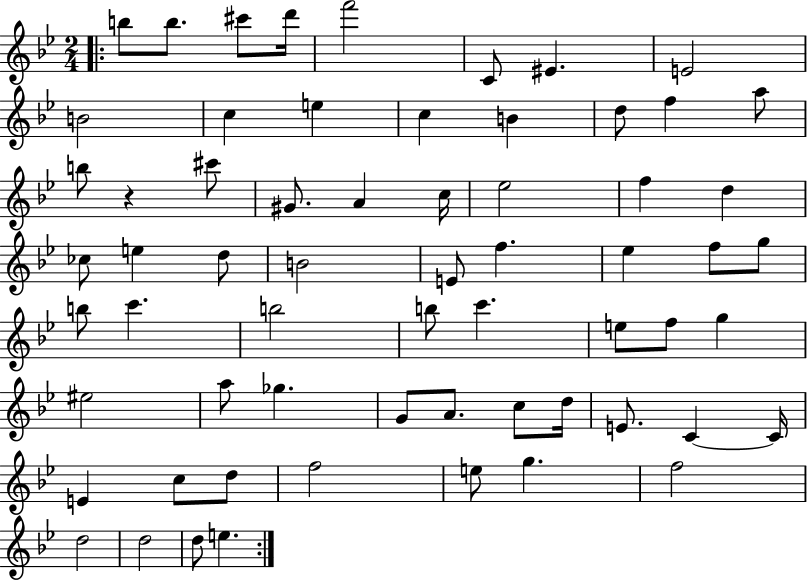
B5/e B5/e. C#6/e D6/s F6/h C4/e E#4/q. E4/h B4/h C5/q E5/q C5/q B4/q D5/e F5/q A5/e B5/e R/q C#6/e G#4/e. A4/q C5/s Eb5/h F5/q D5/q Cb5/e E5/q D5/e B4/h E4/e F5/q. Eb5/q F5/e G5/e B5/e C6/q. B5/h B5/e C6/q. E5/e F5/e G5/q E#5/h A5/e Gb5/q. G4/e A4/e. C5/e D5/s E4/e. C4/q C4/s E4/q C5/e D5/e F5/h E5/e G5/q. F5/h D5/h D5/h D5/e E5/q.